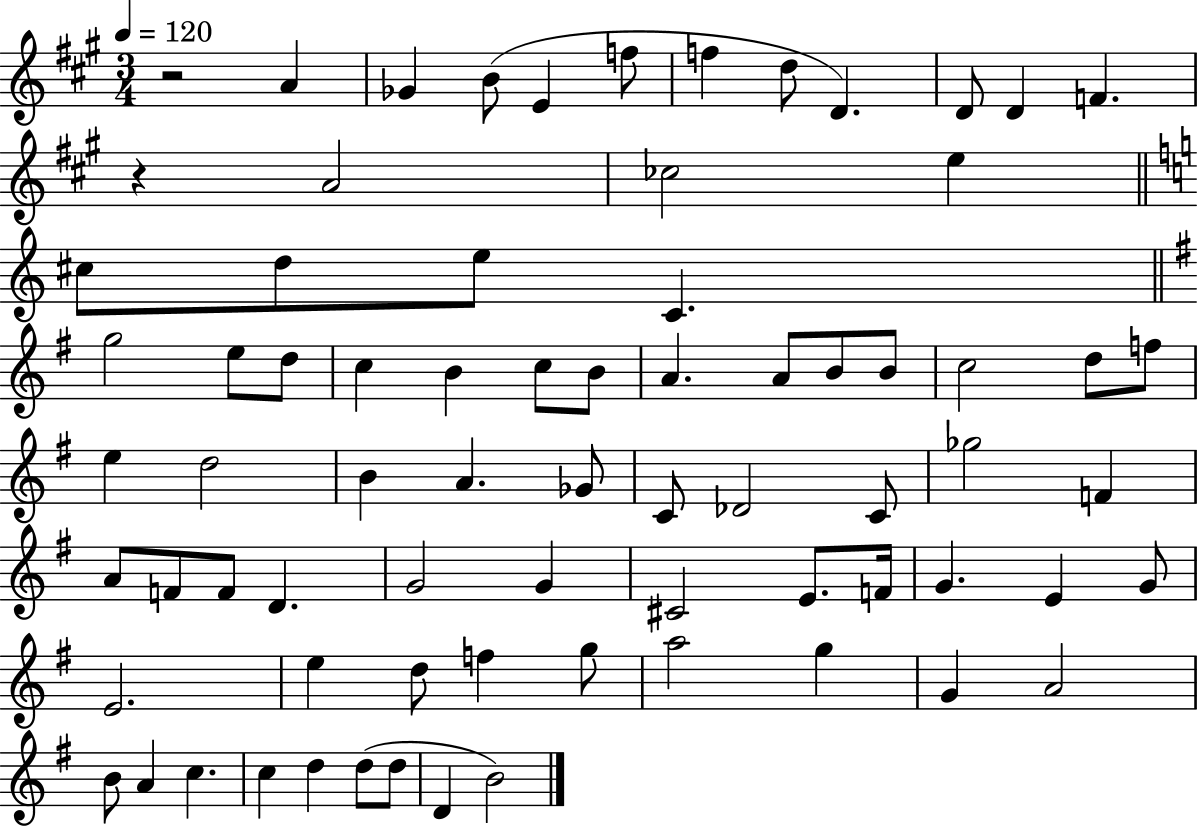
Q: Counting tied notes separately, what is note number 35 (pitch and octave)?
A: B4